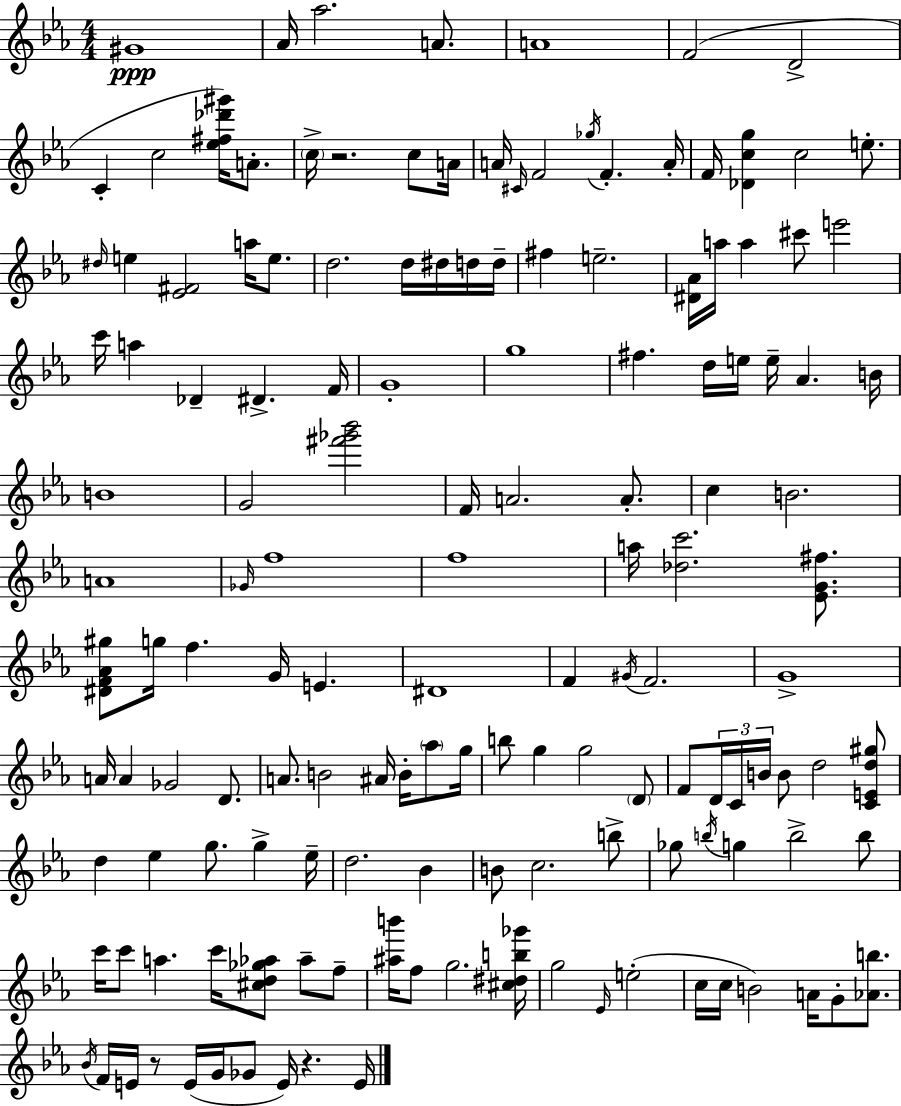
{
  \clef treble
  \numericTimeSignature
  \time 4/4
  \key c \minor
  gis'1\ppp | aes'16 aes''2. a'8. | a'1 | f'2( d'2-> | \break c'4-. c''2 <ees'' fis'' des''' gis'''>16) a'8.-. | \parenthesize c''16-> r2. c''8 a'16 | a'16 \grace { cis'16 } f'2 \acciaccatura { ges''16 } f'4.-. a'16-. | f'16 <des' c'' g''>4 c''2 e''8.-. | \break \grace { dis''16 } e''4 <ees' fis'>2 a''16 e''8. | d''2. d''16 dis''16 d''16 d''16-- | fis''4 e''2.-- | <dis' aes'>16 a''16 a''4 cis'''8 e'''2 | \break c'''16 a''4 des'4-- dis'4.-> f'16 | g'1-. | g''1 | fis''4. d''16 e''16 e''16-- aes'4. b'16 | \break b'1 | g'2 <fis''' ges''' bes'''>2 | f'16 a'2. a'8.-. | c''4 b'2. | \break a'1 | \grace { ges'16 } f''1 | f''1 | a''16 <des'' c'''>2. <ees' g' fis''>8. | \break <dis' f' aes' gis''>8 g''16 f''4. g'16 e'4. | dis'1 | f'4 \acciaccatura { gis'16 } f'2. | g'1-> | \break a'16 a'4 ges'2 d'8. | a'8. b'2 ais'16 b'16-. \parenthesize aes''8 g''16 | b''8 g''4 g''2 \parenthesize d'8 | f'8 \tuplet 3/2 { d'16 c'16 b'16 } b'8 d''2 <c' e' d'' gis''>8 | \break d''4 ees''4 g''8. g''4-> ees''16-- | d''2. bes'4 | b'8 c''2. b''8-> | ges''8 \acciaccatura { b''16 } g''4 b''2-> b''8 | \break c'''16 c'''8 a''4. c'''16 <cis'' d'' ges'' aes''>8 aes''8-- f''8-- | <ais'' b'''>16 f''8 g''2. <cis'' dis'' b'' ges'''>16 | g''2 \grace { ees'16 } e''2-.( | c''16 c''16 b'2) a'16 g'8-. <aes' b''>8. | \break \acciaccatura { bes'16 } f'16 e'16 r8 e'16( g'16 ges'8 e'16) r4. e'16 | \bar "|."
}